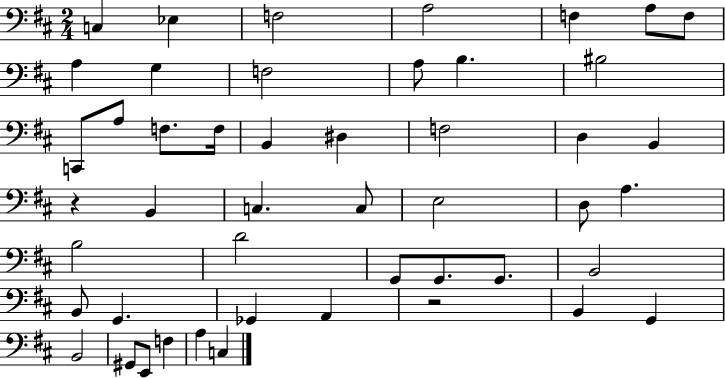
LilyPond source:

{
  \clef bass
  \numericTimeSignature
  \time 2/4
  \key d \major
  c4 ees4 | f2 | a2 | f4 a8 f8 | \break a4 g4 | f2 | a8 b4. | bis2 | \break c,8 a8 f8. f16 | b,4 dis4 | f2 | d4 b,4 | \break r4 b,4 | c4. c8 | e2 | d8 a4. | \break b2 | d'2 | g,8 g,8. g,8. | b,2 | \break b,8 g,4. | ges,4 a,4 | r2 | b,4 g,4 | \break b,2 | gis,8 e,8 f4 | a4 c4 | \bar "|."
}